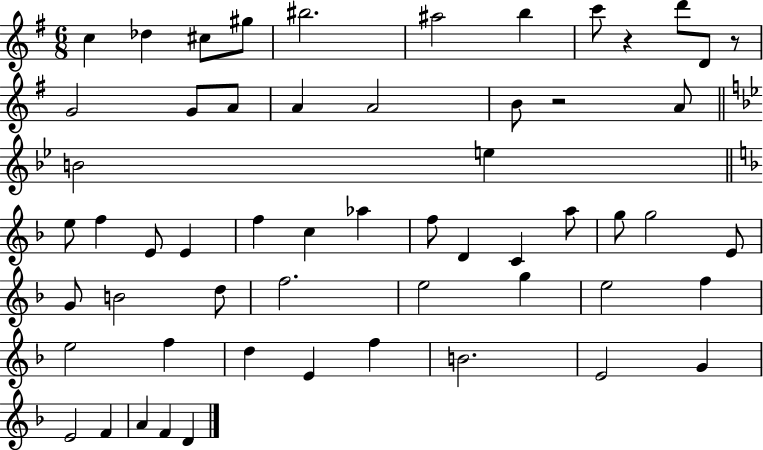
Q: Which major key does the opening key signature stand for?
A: G major